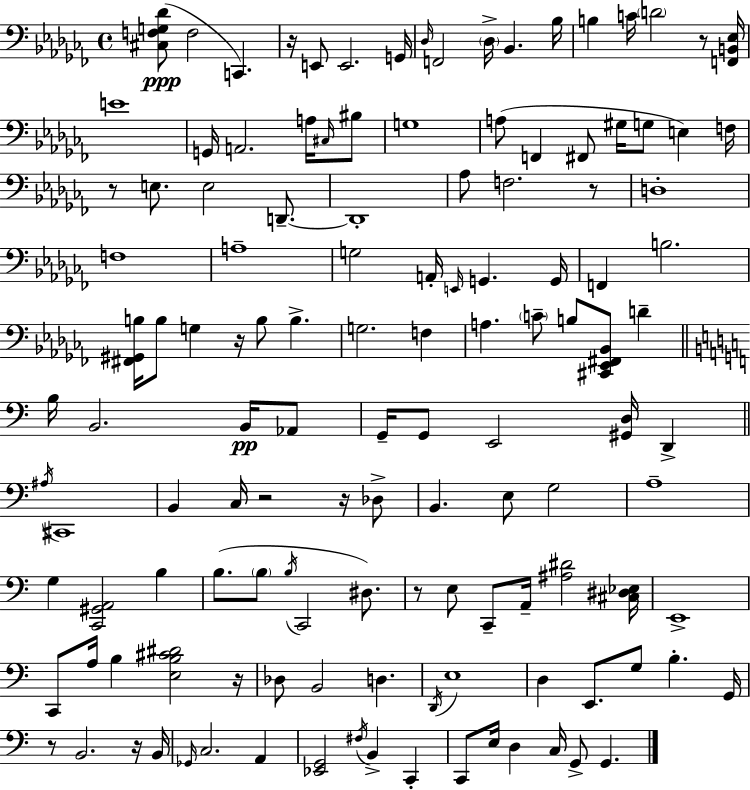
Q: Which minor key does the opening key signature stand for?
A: Ab minor